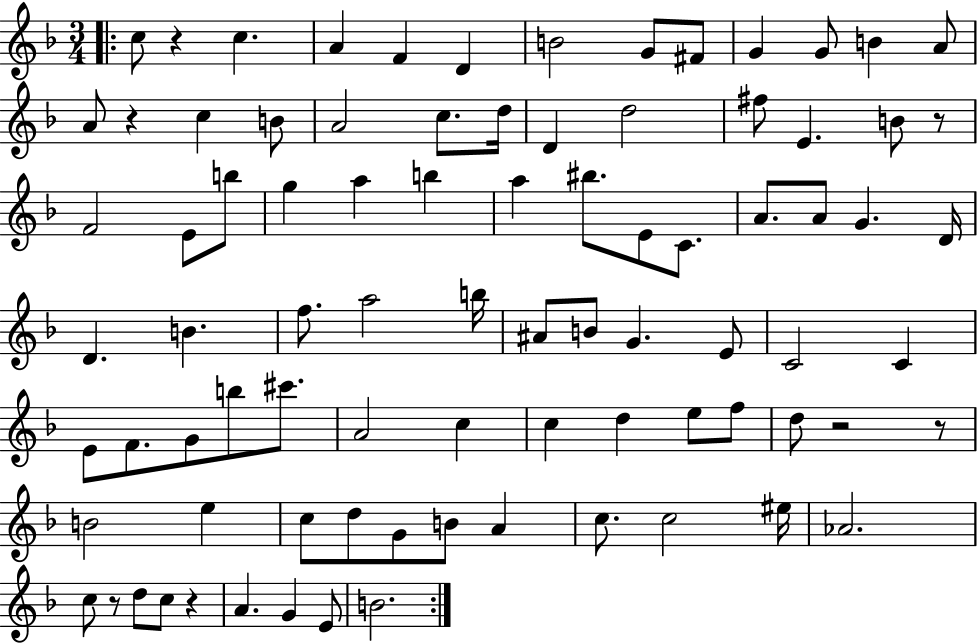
C5/e R/q C5/q. A4/q F4/q D4/q B4/h G4/e F#4/e G4/q G4/e B4/q A4/e A4/e R/q C5/q B4/e A4/h C5/e. D5/s D4/q D5/h F#5/e E4/q. B4/e R/e F4/h E4/e B5/e G5/q A5/q B5/q A5/q B#5/e. E4/e C4/e. A4/e. A4/e G4/q. D4/s D4/q. B4/q. F5/e. A5/h B5/s A#4/e B4/e G4/q. E4/e C4/h C4/q E4/e F4/e. G4/e B5/e C#6/e. A4/h C5/q C5/q D5/q E5/e F5/e D5/e R/h R/e B4/h E5/q C5/e D5/e G4/e B4/e A4/q C5/e. C5/h E#5/s Ab4/h. C5/e R/e D5/e C5/e R/q A4/q. G4/q E4/e B4/h.